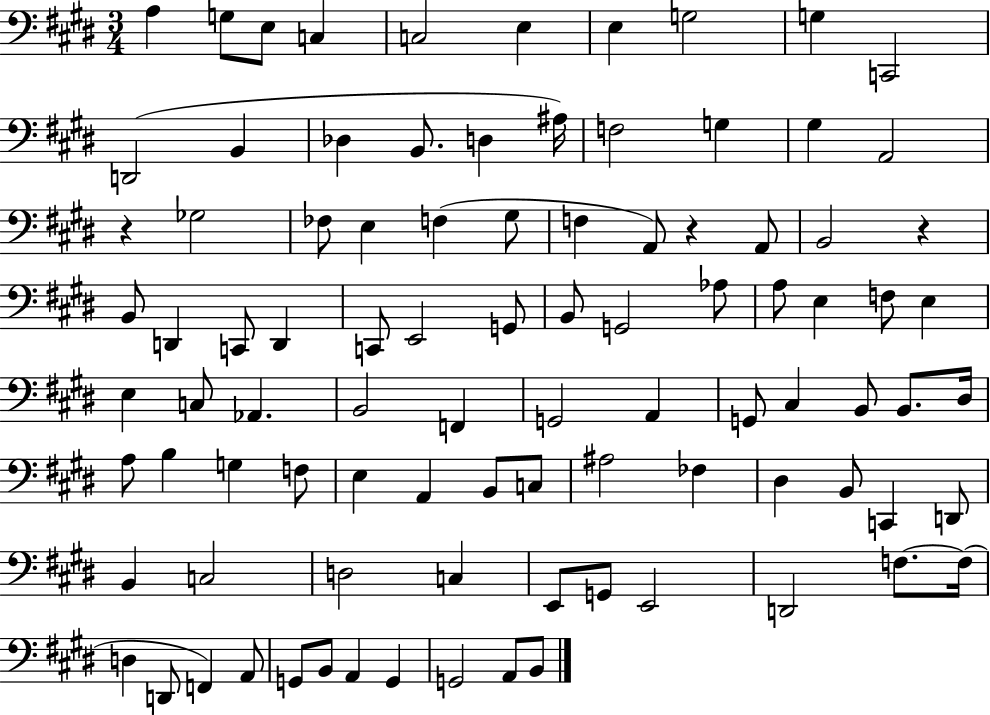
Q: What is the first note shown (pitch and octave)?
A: A3